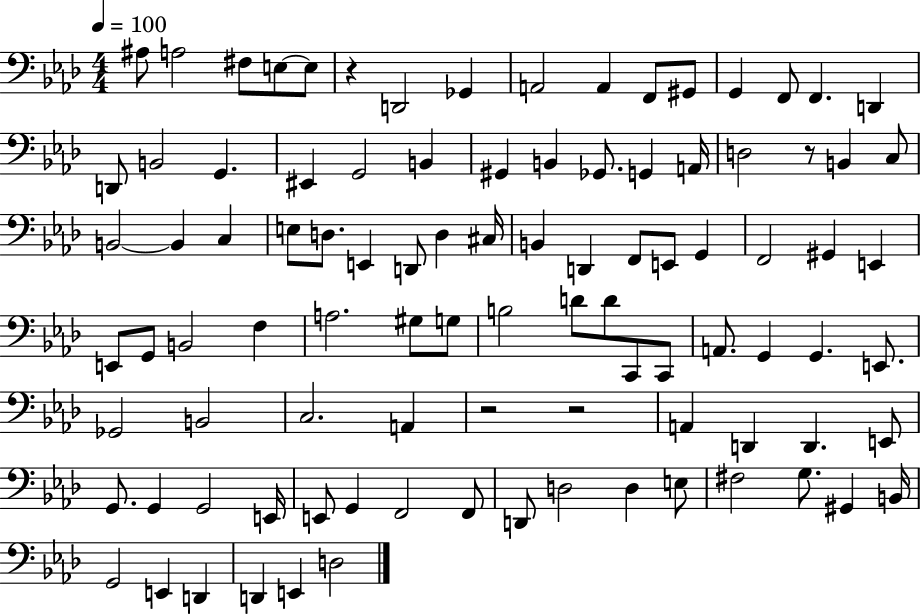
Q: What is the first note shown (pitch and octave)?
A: A#3